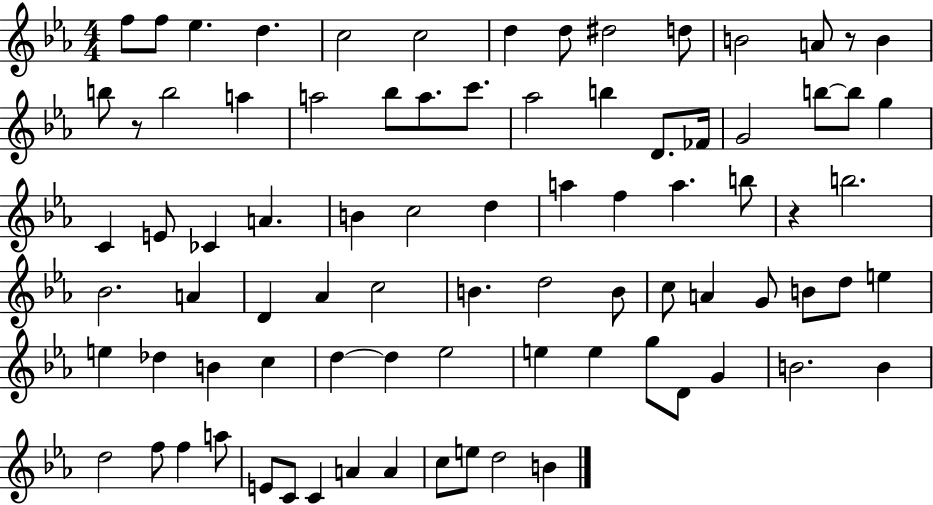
X:1
T:
M:4/4
L:1/8
K:Eb
f f e3 d3 | c4 c4 | d2 d ^d4 =d | =B4 =A z =B2 |
=b z =b4 =a2 | =a4 b =a3/2 c'3/2 | a4 =b2 D3/2 _F/2 | G4 =b- =b g2 |
C2 =E _C2 =A3 | =B2 c4 d2 | =a2 f2 =a3 =b | z2 =b6 |
B6 =A2 | D2 A2 c4 | =B3 d4 =B | c =A2 G =B d =e2 |
=e2 _d2 =B2 c2 | d2- d2 e4 | =e2 =e2 g D G2 | =B6 =B2 |
d4 f f2 =a | =E C C2 =A2 =A2 | c =e d4 =B2 |]